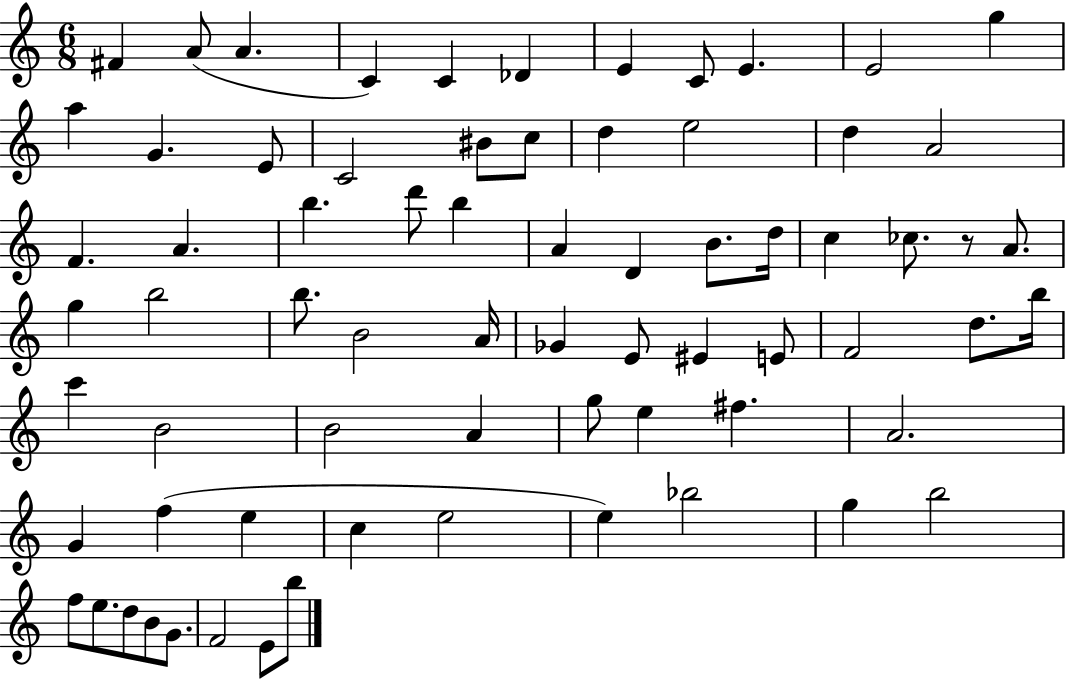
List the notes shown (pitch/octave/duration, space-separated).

F#4/q A4/e A4/q. C4/q C4/q Db4/q E4/q C4/e E4/q. E4/h G5/q A5/q G4/q. E4/e C4/h B#4/e C5/e D5/q E5/h D5/q A4/h F4/q. A4/q. B5/q. D6/e B5/q A4/q D4/q B4/e. D5/s C5/q Cb5/e. R/e A4/e. G5/q B5/h B5/e. B4/h A4/s Gb4/q E4/e E#4/q E4/e F4/h D5/e. B5/s C6/q B4/h B4/h A4/q G5/e E5/q F#5/q. A4/h. G4/q F5/q E5/q C5/q E5/h E5/q Bb5/h G5/q B5/h F5/e E5/e. D5/e B4/e G4/e. F4/h E4/e B5/e